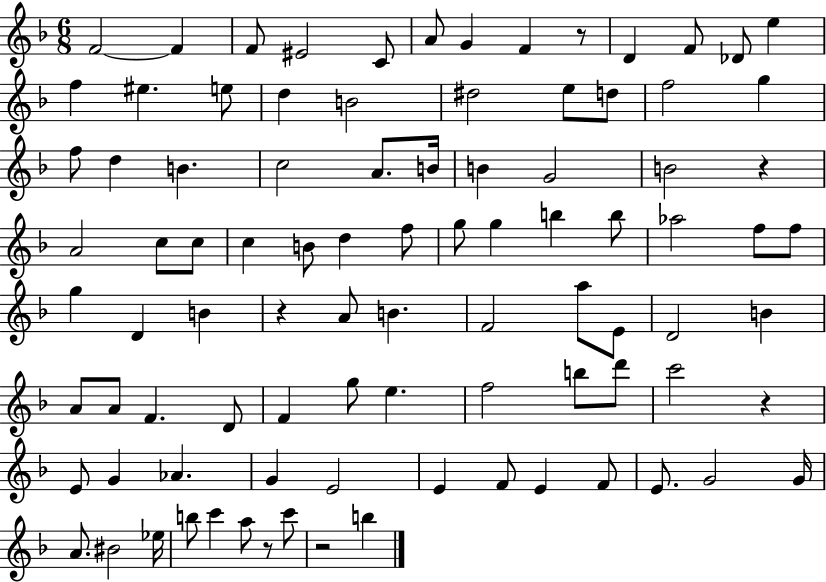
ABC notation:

X:1
T:
M:6/8
L:1/8
K:F
F4- F2 | F ^E4 C | A G2 F2 z | D2 F _D e2 |
f2 ^e3 =e | d2 =B4 | ^d4 e =d | f4 g2 |
f d2 =B3 | c4 A3/2 =B/2 | =B2 G4 | =B4 z2 |
A4 c c | c2 =B d2 f | g g2 =b2 =b | _a4 f f |
g2 D2 =B2 | z2 A =B3 | F4 a E | D4 =B2 |
A A F3 D | F2 g e3 | f4 =b d' | c'4 z2 |
E G2 _A3 | G2 E4 | E2 F E2 F | E3/2 G4 G/2 |
A3/2 ^B4 _e/2 | =b c'2 a z c' | z4 =b2 |]